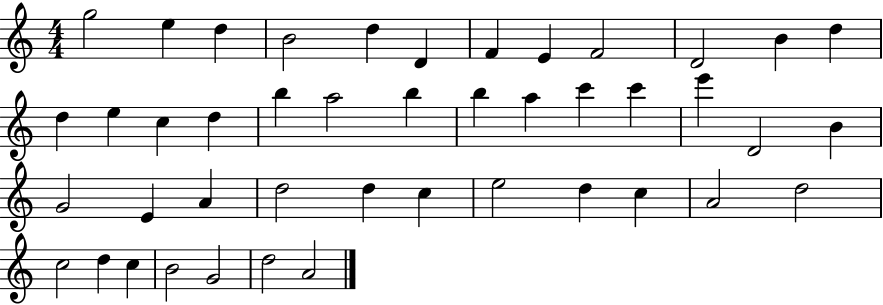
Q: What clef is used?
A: treble